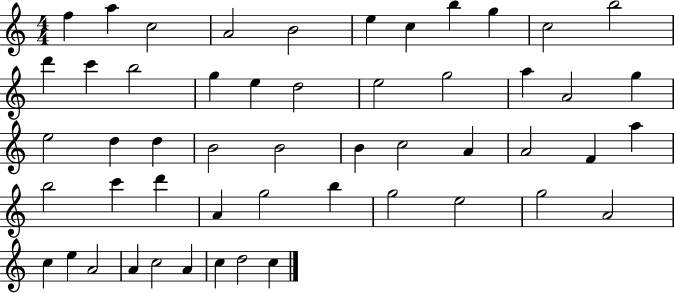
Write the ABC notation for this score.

X:1
T:
M:4/4
L:1/8
K:C
f2 a2 c4 | A4 B4 | e2 c2 b2 g2 | c4 b4 |
d'2 c'2 b4 | g2 e2 d4 | e4 g4 | a2 A4 g2 |
e4 d2 d2 | B4 B4 | B2 c4 A2 | A4 F2 a2 |
b4 c'2 d'2 | A2 g4 b2 | g4 e4 | g4 A4 |
c2 e2 A4 | A2 c4 A2 | c2 d4 c2 |]